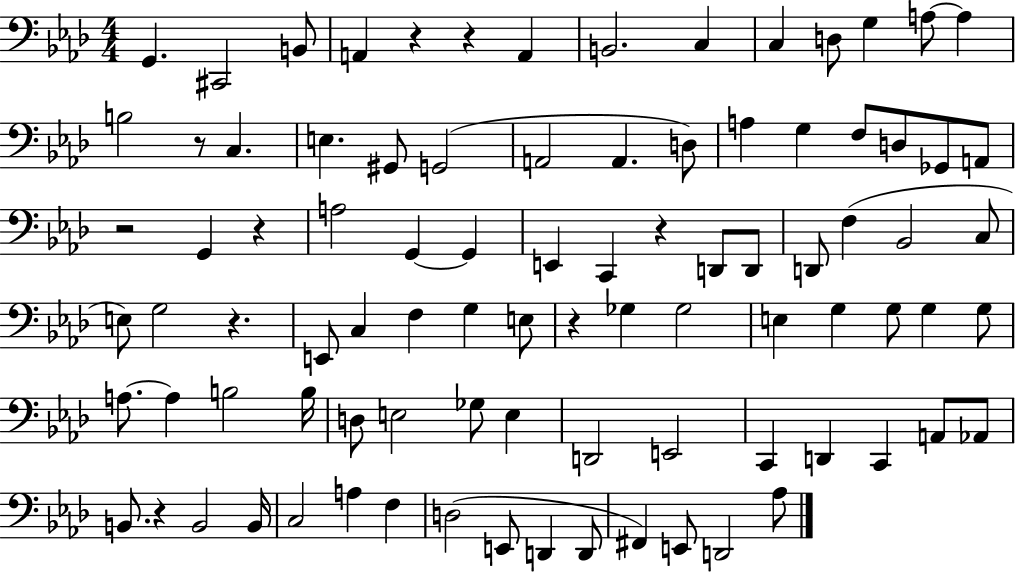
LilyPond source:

{
  \clef bass
  \numericTimeSignature
  \time 4/4
  \key aes \major
  g,4. cis,2 b,8 | a,4 r4 r4 a,4 | b,2. c4 | c4 d8 g4 a8~ a4 | \break b2 r8 c4. | e4. gis,8 g,2( | a,2 a,4. d8) | a4 g4 f8 d8 ges,8 a,8 | \break r2 g,4 r4 | a2 g,4~ g,4 | e,4 c,4 r4 d,8 d,8 | d,8 f4( bes,2 c8 | \break e8) g2 r4. | e,8 c4 f4 g4 e8 | r4 ges4 ges2 | e4 g4 g8 g4 g8 | \break a8.~ a4 b2 b16 | d8 e2 ges8 e4 | d,2 e,2 | c,4 d,4 c,4 a,8 aes,8 | \break b,8. r4 b,2 b,16 | c2 a4 f4 | d2( e,8 d,4 d,8 | fis,4) e,8 d,2 aes8 | \break \bar "|."
}